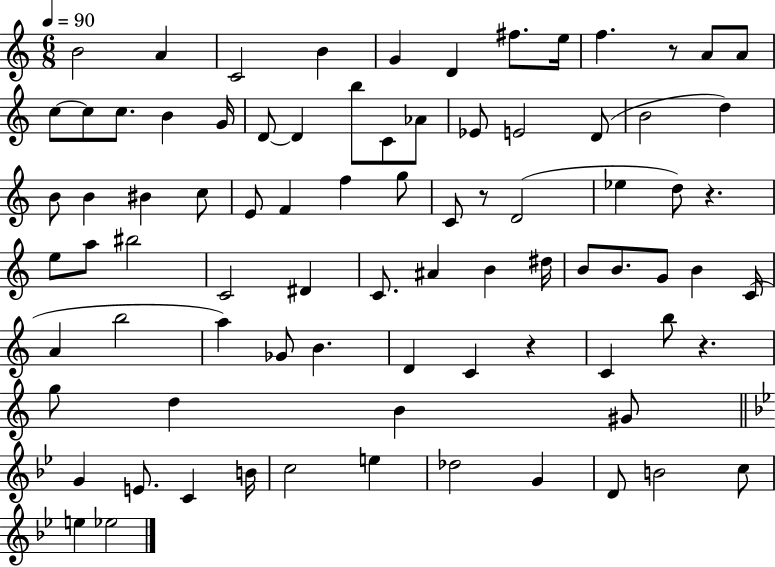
X:1
T:
M:6/8
L:1/8
Q:1/4=90
K:C
B4 A2 | C4 B2 | G2 D2 ^f3/2 e/2 | f3 z A A |
c- c c3/2 B2 G/2 | D- D2 b C _A | _E =E4 (D | B4 d2) |
B B2 ^B2 c | E F2 f2 g | C z (D4 | _e2 d) z3 |
e a ^b4 | C4 ^D2 | C3/2 ^A2 B2 ^d/2 | B B3/2 G B2 (C/2 |
A2 b4 | a2) _G B3 | D2 C2 z2 | C2 b z3 |
g d2 B2 ^G ||
K:Gm
G2 =E3/2 C2 =B/2 | c4 =e2 | _d4 G2 | D =B4 c |
=e2 _e4 |]